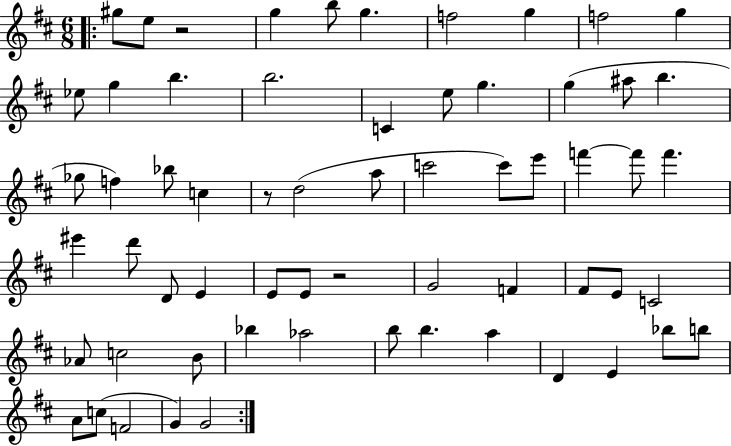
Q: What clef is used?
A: treble